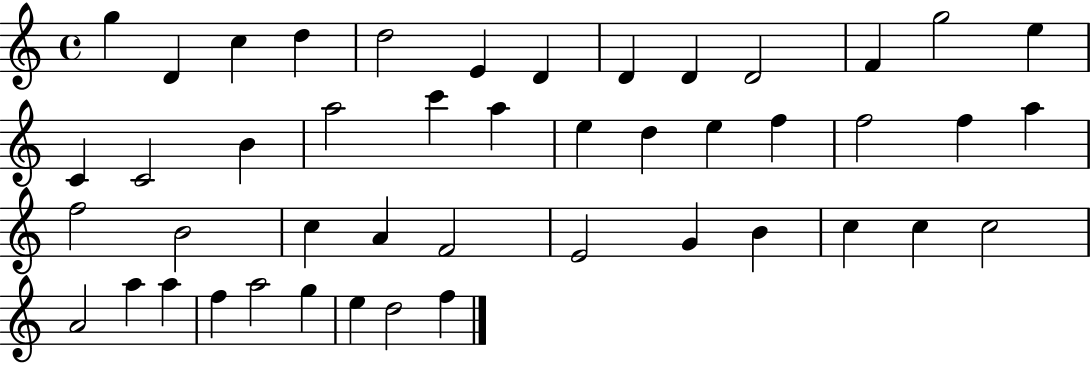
{
  \clef treble
  \time 4/4
  \defaultTimeSignature
  \key c \major
  g''4 d'4 c''4 d''4 | d''2 e'4 d'4 | d'4 d'4 d'2 | f'4 g''2 e''4 | \break c'4 c'2 b'4 | a''2 c'''4 a''4 | e''4 d''4 e''4 f''4 | f''2 f''4 a''4 | \break f''2 b'2 | c''4 a'4 f'2 | e'2 g'4 b'4 | c''4 c''4 c''2 | \break a'2 a''4 a''4 | f''4 a''2 g''4 | e''4 d''2 f''4 | \bar "|."
}